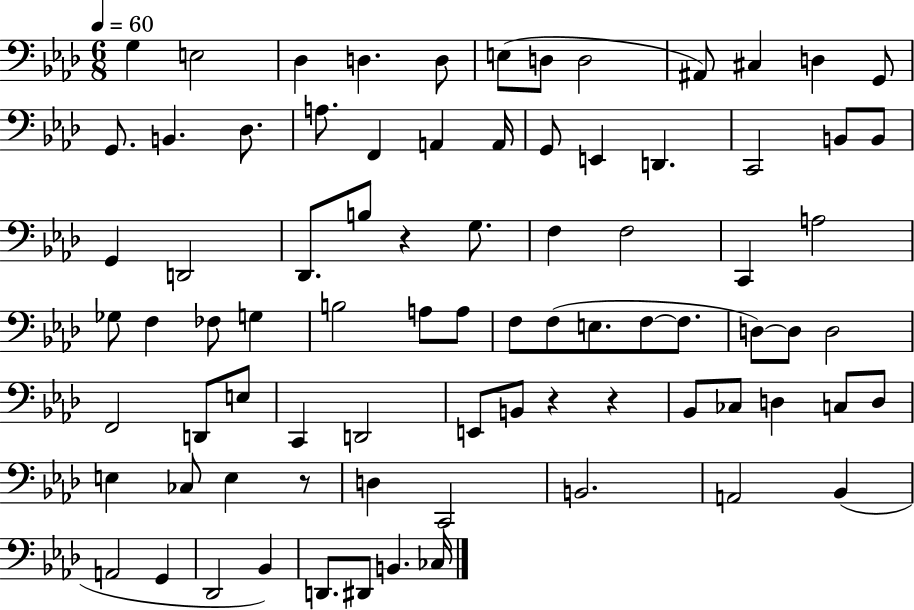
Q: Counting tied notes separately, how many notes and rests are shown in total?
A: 81